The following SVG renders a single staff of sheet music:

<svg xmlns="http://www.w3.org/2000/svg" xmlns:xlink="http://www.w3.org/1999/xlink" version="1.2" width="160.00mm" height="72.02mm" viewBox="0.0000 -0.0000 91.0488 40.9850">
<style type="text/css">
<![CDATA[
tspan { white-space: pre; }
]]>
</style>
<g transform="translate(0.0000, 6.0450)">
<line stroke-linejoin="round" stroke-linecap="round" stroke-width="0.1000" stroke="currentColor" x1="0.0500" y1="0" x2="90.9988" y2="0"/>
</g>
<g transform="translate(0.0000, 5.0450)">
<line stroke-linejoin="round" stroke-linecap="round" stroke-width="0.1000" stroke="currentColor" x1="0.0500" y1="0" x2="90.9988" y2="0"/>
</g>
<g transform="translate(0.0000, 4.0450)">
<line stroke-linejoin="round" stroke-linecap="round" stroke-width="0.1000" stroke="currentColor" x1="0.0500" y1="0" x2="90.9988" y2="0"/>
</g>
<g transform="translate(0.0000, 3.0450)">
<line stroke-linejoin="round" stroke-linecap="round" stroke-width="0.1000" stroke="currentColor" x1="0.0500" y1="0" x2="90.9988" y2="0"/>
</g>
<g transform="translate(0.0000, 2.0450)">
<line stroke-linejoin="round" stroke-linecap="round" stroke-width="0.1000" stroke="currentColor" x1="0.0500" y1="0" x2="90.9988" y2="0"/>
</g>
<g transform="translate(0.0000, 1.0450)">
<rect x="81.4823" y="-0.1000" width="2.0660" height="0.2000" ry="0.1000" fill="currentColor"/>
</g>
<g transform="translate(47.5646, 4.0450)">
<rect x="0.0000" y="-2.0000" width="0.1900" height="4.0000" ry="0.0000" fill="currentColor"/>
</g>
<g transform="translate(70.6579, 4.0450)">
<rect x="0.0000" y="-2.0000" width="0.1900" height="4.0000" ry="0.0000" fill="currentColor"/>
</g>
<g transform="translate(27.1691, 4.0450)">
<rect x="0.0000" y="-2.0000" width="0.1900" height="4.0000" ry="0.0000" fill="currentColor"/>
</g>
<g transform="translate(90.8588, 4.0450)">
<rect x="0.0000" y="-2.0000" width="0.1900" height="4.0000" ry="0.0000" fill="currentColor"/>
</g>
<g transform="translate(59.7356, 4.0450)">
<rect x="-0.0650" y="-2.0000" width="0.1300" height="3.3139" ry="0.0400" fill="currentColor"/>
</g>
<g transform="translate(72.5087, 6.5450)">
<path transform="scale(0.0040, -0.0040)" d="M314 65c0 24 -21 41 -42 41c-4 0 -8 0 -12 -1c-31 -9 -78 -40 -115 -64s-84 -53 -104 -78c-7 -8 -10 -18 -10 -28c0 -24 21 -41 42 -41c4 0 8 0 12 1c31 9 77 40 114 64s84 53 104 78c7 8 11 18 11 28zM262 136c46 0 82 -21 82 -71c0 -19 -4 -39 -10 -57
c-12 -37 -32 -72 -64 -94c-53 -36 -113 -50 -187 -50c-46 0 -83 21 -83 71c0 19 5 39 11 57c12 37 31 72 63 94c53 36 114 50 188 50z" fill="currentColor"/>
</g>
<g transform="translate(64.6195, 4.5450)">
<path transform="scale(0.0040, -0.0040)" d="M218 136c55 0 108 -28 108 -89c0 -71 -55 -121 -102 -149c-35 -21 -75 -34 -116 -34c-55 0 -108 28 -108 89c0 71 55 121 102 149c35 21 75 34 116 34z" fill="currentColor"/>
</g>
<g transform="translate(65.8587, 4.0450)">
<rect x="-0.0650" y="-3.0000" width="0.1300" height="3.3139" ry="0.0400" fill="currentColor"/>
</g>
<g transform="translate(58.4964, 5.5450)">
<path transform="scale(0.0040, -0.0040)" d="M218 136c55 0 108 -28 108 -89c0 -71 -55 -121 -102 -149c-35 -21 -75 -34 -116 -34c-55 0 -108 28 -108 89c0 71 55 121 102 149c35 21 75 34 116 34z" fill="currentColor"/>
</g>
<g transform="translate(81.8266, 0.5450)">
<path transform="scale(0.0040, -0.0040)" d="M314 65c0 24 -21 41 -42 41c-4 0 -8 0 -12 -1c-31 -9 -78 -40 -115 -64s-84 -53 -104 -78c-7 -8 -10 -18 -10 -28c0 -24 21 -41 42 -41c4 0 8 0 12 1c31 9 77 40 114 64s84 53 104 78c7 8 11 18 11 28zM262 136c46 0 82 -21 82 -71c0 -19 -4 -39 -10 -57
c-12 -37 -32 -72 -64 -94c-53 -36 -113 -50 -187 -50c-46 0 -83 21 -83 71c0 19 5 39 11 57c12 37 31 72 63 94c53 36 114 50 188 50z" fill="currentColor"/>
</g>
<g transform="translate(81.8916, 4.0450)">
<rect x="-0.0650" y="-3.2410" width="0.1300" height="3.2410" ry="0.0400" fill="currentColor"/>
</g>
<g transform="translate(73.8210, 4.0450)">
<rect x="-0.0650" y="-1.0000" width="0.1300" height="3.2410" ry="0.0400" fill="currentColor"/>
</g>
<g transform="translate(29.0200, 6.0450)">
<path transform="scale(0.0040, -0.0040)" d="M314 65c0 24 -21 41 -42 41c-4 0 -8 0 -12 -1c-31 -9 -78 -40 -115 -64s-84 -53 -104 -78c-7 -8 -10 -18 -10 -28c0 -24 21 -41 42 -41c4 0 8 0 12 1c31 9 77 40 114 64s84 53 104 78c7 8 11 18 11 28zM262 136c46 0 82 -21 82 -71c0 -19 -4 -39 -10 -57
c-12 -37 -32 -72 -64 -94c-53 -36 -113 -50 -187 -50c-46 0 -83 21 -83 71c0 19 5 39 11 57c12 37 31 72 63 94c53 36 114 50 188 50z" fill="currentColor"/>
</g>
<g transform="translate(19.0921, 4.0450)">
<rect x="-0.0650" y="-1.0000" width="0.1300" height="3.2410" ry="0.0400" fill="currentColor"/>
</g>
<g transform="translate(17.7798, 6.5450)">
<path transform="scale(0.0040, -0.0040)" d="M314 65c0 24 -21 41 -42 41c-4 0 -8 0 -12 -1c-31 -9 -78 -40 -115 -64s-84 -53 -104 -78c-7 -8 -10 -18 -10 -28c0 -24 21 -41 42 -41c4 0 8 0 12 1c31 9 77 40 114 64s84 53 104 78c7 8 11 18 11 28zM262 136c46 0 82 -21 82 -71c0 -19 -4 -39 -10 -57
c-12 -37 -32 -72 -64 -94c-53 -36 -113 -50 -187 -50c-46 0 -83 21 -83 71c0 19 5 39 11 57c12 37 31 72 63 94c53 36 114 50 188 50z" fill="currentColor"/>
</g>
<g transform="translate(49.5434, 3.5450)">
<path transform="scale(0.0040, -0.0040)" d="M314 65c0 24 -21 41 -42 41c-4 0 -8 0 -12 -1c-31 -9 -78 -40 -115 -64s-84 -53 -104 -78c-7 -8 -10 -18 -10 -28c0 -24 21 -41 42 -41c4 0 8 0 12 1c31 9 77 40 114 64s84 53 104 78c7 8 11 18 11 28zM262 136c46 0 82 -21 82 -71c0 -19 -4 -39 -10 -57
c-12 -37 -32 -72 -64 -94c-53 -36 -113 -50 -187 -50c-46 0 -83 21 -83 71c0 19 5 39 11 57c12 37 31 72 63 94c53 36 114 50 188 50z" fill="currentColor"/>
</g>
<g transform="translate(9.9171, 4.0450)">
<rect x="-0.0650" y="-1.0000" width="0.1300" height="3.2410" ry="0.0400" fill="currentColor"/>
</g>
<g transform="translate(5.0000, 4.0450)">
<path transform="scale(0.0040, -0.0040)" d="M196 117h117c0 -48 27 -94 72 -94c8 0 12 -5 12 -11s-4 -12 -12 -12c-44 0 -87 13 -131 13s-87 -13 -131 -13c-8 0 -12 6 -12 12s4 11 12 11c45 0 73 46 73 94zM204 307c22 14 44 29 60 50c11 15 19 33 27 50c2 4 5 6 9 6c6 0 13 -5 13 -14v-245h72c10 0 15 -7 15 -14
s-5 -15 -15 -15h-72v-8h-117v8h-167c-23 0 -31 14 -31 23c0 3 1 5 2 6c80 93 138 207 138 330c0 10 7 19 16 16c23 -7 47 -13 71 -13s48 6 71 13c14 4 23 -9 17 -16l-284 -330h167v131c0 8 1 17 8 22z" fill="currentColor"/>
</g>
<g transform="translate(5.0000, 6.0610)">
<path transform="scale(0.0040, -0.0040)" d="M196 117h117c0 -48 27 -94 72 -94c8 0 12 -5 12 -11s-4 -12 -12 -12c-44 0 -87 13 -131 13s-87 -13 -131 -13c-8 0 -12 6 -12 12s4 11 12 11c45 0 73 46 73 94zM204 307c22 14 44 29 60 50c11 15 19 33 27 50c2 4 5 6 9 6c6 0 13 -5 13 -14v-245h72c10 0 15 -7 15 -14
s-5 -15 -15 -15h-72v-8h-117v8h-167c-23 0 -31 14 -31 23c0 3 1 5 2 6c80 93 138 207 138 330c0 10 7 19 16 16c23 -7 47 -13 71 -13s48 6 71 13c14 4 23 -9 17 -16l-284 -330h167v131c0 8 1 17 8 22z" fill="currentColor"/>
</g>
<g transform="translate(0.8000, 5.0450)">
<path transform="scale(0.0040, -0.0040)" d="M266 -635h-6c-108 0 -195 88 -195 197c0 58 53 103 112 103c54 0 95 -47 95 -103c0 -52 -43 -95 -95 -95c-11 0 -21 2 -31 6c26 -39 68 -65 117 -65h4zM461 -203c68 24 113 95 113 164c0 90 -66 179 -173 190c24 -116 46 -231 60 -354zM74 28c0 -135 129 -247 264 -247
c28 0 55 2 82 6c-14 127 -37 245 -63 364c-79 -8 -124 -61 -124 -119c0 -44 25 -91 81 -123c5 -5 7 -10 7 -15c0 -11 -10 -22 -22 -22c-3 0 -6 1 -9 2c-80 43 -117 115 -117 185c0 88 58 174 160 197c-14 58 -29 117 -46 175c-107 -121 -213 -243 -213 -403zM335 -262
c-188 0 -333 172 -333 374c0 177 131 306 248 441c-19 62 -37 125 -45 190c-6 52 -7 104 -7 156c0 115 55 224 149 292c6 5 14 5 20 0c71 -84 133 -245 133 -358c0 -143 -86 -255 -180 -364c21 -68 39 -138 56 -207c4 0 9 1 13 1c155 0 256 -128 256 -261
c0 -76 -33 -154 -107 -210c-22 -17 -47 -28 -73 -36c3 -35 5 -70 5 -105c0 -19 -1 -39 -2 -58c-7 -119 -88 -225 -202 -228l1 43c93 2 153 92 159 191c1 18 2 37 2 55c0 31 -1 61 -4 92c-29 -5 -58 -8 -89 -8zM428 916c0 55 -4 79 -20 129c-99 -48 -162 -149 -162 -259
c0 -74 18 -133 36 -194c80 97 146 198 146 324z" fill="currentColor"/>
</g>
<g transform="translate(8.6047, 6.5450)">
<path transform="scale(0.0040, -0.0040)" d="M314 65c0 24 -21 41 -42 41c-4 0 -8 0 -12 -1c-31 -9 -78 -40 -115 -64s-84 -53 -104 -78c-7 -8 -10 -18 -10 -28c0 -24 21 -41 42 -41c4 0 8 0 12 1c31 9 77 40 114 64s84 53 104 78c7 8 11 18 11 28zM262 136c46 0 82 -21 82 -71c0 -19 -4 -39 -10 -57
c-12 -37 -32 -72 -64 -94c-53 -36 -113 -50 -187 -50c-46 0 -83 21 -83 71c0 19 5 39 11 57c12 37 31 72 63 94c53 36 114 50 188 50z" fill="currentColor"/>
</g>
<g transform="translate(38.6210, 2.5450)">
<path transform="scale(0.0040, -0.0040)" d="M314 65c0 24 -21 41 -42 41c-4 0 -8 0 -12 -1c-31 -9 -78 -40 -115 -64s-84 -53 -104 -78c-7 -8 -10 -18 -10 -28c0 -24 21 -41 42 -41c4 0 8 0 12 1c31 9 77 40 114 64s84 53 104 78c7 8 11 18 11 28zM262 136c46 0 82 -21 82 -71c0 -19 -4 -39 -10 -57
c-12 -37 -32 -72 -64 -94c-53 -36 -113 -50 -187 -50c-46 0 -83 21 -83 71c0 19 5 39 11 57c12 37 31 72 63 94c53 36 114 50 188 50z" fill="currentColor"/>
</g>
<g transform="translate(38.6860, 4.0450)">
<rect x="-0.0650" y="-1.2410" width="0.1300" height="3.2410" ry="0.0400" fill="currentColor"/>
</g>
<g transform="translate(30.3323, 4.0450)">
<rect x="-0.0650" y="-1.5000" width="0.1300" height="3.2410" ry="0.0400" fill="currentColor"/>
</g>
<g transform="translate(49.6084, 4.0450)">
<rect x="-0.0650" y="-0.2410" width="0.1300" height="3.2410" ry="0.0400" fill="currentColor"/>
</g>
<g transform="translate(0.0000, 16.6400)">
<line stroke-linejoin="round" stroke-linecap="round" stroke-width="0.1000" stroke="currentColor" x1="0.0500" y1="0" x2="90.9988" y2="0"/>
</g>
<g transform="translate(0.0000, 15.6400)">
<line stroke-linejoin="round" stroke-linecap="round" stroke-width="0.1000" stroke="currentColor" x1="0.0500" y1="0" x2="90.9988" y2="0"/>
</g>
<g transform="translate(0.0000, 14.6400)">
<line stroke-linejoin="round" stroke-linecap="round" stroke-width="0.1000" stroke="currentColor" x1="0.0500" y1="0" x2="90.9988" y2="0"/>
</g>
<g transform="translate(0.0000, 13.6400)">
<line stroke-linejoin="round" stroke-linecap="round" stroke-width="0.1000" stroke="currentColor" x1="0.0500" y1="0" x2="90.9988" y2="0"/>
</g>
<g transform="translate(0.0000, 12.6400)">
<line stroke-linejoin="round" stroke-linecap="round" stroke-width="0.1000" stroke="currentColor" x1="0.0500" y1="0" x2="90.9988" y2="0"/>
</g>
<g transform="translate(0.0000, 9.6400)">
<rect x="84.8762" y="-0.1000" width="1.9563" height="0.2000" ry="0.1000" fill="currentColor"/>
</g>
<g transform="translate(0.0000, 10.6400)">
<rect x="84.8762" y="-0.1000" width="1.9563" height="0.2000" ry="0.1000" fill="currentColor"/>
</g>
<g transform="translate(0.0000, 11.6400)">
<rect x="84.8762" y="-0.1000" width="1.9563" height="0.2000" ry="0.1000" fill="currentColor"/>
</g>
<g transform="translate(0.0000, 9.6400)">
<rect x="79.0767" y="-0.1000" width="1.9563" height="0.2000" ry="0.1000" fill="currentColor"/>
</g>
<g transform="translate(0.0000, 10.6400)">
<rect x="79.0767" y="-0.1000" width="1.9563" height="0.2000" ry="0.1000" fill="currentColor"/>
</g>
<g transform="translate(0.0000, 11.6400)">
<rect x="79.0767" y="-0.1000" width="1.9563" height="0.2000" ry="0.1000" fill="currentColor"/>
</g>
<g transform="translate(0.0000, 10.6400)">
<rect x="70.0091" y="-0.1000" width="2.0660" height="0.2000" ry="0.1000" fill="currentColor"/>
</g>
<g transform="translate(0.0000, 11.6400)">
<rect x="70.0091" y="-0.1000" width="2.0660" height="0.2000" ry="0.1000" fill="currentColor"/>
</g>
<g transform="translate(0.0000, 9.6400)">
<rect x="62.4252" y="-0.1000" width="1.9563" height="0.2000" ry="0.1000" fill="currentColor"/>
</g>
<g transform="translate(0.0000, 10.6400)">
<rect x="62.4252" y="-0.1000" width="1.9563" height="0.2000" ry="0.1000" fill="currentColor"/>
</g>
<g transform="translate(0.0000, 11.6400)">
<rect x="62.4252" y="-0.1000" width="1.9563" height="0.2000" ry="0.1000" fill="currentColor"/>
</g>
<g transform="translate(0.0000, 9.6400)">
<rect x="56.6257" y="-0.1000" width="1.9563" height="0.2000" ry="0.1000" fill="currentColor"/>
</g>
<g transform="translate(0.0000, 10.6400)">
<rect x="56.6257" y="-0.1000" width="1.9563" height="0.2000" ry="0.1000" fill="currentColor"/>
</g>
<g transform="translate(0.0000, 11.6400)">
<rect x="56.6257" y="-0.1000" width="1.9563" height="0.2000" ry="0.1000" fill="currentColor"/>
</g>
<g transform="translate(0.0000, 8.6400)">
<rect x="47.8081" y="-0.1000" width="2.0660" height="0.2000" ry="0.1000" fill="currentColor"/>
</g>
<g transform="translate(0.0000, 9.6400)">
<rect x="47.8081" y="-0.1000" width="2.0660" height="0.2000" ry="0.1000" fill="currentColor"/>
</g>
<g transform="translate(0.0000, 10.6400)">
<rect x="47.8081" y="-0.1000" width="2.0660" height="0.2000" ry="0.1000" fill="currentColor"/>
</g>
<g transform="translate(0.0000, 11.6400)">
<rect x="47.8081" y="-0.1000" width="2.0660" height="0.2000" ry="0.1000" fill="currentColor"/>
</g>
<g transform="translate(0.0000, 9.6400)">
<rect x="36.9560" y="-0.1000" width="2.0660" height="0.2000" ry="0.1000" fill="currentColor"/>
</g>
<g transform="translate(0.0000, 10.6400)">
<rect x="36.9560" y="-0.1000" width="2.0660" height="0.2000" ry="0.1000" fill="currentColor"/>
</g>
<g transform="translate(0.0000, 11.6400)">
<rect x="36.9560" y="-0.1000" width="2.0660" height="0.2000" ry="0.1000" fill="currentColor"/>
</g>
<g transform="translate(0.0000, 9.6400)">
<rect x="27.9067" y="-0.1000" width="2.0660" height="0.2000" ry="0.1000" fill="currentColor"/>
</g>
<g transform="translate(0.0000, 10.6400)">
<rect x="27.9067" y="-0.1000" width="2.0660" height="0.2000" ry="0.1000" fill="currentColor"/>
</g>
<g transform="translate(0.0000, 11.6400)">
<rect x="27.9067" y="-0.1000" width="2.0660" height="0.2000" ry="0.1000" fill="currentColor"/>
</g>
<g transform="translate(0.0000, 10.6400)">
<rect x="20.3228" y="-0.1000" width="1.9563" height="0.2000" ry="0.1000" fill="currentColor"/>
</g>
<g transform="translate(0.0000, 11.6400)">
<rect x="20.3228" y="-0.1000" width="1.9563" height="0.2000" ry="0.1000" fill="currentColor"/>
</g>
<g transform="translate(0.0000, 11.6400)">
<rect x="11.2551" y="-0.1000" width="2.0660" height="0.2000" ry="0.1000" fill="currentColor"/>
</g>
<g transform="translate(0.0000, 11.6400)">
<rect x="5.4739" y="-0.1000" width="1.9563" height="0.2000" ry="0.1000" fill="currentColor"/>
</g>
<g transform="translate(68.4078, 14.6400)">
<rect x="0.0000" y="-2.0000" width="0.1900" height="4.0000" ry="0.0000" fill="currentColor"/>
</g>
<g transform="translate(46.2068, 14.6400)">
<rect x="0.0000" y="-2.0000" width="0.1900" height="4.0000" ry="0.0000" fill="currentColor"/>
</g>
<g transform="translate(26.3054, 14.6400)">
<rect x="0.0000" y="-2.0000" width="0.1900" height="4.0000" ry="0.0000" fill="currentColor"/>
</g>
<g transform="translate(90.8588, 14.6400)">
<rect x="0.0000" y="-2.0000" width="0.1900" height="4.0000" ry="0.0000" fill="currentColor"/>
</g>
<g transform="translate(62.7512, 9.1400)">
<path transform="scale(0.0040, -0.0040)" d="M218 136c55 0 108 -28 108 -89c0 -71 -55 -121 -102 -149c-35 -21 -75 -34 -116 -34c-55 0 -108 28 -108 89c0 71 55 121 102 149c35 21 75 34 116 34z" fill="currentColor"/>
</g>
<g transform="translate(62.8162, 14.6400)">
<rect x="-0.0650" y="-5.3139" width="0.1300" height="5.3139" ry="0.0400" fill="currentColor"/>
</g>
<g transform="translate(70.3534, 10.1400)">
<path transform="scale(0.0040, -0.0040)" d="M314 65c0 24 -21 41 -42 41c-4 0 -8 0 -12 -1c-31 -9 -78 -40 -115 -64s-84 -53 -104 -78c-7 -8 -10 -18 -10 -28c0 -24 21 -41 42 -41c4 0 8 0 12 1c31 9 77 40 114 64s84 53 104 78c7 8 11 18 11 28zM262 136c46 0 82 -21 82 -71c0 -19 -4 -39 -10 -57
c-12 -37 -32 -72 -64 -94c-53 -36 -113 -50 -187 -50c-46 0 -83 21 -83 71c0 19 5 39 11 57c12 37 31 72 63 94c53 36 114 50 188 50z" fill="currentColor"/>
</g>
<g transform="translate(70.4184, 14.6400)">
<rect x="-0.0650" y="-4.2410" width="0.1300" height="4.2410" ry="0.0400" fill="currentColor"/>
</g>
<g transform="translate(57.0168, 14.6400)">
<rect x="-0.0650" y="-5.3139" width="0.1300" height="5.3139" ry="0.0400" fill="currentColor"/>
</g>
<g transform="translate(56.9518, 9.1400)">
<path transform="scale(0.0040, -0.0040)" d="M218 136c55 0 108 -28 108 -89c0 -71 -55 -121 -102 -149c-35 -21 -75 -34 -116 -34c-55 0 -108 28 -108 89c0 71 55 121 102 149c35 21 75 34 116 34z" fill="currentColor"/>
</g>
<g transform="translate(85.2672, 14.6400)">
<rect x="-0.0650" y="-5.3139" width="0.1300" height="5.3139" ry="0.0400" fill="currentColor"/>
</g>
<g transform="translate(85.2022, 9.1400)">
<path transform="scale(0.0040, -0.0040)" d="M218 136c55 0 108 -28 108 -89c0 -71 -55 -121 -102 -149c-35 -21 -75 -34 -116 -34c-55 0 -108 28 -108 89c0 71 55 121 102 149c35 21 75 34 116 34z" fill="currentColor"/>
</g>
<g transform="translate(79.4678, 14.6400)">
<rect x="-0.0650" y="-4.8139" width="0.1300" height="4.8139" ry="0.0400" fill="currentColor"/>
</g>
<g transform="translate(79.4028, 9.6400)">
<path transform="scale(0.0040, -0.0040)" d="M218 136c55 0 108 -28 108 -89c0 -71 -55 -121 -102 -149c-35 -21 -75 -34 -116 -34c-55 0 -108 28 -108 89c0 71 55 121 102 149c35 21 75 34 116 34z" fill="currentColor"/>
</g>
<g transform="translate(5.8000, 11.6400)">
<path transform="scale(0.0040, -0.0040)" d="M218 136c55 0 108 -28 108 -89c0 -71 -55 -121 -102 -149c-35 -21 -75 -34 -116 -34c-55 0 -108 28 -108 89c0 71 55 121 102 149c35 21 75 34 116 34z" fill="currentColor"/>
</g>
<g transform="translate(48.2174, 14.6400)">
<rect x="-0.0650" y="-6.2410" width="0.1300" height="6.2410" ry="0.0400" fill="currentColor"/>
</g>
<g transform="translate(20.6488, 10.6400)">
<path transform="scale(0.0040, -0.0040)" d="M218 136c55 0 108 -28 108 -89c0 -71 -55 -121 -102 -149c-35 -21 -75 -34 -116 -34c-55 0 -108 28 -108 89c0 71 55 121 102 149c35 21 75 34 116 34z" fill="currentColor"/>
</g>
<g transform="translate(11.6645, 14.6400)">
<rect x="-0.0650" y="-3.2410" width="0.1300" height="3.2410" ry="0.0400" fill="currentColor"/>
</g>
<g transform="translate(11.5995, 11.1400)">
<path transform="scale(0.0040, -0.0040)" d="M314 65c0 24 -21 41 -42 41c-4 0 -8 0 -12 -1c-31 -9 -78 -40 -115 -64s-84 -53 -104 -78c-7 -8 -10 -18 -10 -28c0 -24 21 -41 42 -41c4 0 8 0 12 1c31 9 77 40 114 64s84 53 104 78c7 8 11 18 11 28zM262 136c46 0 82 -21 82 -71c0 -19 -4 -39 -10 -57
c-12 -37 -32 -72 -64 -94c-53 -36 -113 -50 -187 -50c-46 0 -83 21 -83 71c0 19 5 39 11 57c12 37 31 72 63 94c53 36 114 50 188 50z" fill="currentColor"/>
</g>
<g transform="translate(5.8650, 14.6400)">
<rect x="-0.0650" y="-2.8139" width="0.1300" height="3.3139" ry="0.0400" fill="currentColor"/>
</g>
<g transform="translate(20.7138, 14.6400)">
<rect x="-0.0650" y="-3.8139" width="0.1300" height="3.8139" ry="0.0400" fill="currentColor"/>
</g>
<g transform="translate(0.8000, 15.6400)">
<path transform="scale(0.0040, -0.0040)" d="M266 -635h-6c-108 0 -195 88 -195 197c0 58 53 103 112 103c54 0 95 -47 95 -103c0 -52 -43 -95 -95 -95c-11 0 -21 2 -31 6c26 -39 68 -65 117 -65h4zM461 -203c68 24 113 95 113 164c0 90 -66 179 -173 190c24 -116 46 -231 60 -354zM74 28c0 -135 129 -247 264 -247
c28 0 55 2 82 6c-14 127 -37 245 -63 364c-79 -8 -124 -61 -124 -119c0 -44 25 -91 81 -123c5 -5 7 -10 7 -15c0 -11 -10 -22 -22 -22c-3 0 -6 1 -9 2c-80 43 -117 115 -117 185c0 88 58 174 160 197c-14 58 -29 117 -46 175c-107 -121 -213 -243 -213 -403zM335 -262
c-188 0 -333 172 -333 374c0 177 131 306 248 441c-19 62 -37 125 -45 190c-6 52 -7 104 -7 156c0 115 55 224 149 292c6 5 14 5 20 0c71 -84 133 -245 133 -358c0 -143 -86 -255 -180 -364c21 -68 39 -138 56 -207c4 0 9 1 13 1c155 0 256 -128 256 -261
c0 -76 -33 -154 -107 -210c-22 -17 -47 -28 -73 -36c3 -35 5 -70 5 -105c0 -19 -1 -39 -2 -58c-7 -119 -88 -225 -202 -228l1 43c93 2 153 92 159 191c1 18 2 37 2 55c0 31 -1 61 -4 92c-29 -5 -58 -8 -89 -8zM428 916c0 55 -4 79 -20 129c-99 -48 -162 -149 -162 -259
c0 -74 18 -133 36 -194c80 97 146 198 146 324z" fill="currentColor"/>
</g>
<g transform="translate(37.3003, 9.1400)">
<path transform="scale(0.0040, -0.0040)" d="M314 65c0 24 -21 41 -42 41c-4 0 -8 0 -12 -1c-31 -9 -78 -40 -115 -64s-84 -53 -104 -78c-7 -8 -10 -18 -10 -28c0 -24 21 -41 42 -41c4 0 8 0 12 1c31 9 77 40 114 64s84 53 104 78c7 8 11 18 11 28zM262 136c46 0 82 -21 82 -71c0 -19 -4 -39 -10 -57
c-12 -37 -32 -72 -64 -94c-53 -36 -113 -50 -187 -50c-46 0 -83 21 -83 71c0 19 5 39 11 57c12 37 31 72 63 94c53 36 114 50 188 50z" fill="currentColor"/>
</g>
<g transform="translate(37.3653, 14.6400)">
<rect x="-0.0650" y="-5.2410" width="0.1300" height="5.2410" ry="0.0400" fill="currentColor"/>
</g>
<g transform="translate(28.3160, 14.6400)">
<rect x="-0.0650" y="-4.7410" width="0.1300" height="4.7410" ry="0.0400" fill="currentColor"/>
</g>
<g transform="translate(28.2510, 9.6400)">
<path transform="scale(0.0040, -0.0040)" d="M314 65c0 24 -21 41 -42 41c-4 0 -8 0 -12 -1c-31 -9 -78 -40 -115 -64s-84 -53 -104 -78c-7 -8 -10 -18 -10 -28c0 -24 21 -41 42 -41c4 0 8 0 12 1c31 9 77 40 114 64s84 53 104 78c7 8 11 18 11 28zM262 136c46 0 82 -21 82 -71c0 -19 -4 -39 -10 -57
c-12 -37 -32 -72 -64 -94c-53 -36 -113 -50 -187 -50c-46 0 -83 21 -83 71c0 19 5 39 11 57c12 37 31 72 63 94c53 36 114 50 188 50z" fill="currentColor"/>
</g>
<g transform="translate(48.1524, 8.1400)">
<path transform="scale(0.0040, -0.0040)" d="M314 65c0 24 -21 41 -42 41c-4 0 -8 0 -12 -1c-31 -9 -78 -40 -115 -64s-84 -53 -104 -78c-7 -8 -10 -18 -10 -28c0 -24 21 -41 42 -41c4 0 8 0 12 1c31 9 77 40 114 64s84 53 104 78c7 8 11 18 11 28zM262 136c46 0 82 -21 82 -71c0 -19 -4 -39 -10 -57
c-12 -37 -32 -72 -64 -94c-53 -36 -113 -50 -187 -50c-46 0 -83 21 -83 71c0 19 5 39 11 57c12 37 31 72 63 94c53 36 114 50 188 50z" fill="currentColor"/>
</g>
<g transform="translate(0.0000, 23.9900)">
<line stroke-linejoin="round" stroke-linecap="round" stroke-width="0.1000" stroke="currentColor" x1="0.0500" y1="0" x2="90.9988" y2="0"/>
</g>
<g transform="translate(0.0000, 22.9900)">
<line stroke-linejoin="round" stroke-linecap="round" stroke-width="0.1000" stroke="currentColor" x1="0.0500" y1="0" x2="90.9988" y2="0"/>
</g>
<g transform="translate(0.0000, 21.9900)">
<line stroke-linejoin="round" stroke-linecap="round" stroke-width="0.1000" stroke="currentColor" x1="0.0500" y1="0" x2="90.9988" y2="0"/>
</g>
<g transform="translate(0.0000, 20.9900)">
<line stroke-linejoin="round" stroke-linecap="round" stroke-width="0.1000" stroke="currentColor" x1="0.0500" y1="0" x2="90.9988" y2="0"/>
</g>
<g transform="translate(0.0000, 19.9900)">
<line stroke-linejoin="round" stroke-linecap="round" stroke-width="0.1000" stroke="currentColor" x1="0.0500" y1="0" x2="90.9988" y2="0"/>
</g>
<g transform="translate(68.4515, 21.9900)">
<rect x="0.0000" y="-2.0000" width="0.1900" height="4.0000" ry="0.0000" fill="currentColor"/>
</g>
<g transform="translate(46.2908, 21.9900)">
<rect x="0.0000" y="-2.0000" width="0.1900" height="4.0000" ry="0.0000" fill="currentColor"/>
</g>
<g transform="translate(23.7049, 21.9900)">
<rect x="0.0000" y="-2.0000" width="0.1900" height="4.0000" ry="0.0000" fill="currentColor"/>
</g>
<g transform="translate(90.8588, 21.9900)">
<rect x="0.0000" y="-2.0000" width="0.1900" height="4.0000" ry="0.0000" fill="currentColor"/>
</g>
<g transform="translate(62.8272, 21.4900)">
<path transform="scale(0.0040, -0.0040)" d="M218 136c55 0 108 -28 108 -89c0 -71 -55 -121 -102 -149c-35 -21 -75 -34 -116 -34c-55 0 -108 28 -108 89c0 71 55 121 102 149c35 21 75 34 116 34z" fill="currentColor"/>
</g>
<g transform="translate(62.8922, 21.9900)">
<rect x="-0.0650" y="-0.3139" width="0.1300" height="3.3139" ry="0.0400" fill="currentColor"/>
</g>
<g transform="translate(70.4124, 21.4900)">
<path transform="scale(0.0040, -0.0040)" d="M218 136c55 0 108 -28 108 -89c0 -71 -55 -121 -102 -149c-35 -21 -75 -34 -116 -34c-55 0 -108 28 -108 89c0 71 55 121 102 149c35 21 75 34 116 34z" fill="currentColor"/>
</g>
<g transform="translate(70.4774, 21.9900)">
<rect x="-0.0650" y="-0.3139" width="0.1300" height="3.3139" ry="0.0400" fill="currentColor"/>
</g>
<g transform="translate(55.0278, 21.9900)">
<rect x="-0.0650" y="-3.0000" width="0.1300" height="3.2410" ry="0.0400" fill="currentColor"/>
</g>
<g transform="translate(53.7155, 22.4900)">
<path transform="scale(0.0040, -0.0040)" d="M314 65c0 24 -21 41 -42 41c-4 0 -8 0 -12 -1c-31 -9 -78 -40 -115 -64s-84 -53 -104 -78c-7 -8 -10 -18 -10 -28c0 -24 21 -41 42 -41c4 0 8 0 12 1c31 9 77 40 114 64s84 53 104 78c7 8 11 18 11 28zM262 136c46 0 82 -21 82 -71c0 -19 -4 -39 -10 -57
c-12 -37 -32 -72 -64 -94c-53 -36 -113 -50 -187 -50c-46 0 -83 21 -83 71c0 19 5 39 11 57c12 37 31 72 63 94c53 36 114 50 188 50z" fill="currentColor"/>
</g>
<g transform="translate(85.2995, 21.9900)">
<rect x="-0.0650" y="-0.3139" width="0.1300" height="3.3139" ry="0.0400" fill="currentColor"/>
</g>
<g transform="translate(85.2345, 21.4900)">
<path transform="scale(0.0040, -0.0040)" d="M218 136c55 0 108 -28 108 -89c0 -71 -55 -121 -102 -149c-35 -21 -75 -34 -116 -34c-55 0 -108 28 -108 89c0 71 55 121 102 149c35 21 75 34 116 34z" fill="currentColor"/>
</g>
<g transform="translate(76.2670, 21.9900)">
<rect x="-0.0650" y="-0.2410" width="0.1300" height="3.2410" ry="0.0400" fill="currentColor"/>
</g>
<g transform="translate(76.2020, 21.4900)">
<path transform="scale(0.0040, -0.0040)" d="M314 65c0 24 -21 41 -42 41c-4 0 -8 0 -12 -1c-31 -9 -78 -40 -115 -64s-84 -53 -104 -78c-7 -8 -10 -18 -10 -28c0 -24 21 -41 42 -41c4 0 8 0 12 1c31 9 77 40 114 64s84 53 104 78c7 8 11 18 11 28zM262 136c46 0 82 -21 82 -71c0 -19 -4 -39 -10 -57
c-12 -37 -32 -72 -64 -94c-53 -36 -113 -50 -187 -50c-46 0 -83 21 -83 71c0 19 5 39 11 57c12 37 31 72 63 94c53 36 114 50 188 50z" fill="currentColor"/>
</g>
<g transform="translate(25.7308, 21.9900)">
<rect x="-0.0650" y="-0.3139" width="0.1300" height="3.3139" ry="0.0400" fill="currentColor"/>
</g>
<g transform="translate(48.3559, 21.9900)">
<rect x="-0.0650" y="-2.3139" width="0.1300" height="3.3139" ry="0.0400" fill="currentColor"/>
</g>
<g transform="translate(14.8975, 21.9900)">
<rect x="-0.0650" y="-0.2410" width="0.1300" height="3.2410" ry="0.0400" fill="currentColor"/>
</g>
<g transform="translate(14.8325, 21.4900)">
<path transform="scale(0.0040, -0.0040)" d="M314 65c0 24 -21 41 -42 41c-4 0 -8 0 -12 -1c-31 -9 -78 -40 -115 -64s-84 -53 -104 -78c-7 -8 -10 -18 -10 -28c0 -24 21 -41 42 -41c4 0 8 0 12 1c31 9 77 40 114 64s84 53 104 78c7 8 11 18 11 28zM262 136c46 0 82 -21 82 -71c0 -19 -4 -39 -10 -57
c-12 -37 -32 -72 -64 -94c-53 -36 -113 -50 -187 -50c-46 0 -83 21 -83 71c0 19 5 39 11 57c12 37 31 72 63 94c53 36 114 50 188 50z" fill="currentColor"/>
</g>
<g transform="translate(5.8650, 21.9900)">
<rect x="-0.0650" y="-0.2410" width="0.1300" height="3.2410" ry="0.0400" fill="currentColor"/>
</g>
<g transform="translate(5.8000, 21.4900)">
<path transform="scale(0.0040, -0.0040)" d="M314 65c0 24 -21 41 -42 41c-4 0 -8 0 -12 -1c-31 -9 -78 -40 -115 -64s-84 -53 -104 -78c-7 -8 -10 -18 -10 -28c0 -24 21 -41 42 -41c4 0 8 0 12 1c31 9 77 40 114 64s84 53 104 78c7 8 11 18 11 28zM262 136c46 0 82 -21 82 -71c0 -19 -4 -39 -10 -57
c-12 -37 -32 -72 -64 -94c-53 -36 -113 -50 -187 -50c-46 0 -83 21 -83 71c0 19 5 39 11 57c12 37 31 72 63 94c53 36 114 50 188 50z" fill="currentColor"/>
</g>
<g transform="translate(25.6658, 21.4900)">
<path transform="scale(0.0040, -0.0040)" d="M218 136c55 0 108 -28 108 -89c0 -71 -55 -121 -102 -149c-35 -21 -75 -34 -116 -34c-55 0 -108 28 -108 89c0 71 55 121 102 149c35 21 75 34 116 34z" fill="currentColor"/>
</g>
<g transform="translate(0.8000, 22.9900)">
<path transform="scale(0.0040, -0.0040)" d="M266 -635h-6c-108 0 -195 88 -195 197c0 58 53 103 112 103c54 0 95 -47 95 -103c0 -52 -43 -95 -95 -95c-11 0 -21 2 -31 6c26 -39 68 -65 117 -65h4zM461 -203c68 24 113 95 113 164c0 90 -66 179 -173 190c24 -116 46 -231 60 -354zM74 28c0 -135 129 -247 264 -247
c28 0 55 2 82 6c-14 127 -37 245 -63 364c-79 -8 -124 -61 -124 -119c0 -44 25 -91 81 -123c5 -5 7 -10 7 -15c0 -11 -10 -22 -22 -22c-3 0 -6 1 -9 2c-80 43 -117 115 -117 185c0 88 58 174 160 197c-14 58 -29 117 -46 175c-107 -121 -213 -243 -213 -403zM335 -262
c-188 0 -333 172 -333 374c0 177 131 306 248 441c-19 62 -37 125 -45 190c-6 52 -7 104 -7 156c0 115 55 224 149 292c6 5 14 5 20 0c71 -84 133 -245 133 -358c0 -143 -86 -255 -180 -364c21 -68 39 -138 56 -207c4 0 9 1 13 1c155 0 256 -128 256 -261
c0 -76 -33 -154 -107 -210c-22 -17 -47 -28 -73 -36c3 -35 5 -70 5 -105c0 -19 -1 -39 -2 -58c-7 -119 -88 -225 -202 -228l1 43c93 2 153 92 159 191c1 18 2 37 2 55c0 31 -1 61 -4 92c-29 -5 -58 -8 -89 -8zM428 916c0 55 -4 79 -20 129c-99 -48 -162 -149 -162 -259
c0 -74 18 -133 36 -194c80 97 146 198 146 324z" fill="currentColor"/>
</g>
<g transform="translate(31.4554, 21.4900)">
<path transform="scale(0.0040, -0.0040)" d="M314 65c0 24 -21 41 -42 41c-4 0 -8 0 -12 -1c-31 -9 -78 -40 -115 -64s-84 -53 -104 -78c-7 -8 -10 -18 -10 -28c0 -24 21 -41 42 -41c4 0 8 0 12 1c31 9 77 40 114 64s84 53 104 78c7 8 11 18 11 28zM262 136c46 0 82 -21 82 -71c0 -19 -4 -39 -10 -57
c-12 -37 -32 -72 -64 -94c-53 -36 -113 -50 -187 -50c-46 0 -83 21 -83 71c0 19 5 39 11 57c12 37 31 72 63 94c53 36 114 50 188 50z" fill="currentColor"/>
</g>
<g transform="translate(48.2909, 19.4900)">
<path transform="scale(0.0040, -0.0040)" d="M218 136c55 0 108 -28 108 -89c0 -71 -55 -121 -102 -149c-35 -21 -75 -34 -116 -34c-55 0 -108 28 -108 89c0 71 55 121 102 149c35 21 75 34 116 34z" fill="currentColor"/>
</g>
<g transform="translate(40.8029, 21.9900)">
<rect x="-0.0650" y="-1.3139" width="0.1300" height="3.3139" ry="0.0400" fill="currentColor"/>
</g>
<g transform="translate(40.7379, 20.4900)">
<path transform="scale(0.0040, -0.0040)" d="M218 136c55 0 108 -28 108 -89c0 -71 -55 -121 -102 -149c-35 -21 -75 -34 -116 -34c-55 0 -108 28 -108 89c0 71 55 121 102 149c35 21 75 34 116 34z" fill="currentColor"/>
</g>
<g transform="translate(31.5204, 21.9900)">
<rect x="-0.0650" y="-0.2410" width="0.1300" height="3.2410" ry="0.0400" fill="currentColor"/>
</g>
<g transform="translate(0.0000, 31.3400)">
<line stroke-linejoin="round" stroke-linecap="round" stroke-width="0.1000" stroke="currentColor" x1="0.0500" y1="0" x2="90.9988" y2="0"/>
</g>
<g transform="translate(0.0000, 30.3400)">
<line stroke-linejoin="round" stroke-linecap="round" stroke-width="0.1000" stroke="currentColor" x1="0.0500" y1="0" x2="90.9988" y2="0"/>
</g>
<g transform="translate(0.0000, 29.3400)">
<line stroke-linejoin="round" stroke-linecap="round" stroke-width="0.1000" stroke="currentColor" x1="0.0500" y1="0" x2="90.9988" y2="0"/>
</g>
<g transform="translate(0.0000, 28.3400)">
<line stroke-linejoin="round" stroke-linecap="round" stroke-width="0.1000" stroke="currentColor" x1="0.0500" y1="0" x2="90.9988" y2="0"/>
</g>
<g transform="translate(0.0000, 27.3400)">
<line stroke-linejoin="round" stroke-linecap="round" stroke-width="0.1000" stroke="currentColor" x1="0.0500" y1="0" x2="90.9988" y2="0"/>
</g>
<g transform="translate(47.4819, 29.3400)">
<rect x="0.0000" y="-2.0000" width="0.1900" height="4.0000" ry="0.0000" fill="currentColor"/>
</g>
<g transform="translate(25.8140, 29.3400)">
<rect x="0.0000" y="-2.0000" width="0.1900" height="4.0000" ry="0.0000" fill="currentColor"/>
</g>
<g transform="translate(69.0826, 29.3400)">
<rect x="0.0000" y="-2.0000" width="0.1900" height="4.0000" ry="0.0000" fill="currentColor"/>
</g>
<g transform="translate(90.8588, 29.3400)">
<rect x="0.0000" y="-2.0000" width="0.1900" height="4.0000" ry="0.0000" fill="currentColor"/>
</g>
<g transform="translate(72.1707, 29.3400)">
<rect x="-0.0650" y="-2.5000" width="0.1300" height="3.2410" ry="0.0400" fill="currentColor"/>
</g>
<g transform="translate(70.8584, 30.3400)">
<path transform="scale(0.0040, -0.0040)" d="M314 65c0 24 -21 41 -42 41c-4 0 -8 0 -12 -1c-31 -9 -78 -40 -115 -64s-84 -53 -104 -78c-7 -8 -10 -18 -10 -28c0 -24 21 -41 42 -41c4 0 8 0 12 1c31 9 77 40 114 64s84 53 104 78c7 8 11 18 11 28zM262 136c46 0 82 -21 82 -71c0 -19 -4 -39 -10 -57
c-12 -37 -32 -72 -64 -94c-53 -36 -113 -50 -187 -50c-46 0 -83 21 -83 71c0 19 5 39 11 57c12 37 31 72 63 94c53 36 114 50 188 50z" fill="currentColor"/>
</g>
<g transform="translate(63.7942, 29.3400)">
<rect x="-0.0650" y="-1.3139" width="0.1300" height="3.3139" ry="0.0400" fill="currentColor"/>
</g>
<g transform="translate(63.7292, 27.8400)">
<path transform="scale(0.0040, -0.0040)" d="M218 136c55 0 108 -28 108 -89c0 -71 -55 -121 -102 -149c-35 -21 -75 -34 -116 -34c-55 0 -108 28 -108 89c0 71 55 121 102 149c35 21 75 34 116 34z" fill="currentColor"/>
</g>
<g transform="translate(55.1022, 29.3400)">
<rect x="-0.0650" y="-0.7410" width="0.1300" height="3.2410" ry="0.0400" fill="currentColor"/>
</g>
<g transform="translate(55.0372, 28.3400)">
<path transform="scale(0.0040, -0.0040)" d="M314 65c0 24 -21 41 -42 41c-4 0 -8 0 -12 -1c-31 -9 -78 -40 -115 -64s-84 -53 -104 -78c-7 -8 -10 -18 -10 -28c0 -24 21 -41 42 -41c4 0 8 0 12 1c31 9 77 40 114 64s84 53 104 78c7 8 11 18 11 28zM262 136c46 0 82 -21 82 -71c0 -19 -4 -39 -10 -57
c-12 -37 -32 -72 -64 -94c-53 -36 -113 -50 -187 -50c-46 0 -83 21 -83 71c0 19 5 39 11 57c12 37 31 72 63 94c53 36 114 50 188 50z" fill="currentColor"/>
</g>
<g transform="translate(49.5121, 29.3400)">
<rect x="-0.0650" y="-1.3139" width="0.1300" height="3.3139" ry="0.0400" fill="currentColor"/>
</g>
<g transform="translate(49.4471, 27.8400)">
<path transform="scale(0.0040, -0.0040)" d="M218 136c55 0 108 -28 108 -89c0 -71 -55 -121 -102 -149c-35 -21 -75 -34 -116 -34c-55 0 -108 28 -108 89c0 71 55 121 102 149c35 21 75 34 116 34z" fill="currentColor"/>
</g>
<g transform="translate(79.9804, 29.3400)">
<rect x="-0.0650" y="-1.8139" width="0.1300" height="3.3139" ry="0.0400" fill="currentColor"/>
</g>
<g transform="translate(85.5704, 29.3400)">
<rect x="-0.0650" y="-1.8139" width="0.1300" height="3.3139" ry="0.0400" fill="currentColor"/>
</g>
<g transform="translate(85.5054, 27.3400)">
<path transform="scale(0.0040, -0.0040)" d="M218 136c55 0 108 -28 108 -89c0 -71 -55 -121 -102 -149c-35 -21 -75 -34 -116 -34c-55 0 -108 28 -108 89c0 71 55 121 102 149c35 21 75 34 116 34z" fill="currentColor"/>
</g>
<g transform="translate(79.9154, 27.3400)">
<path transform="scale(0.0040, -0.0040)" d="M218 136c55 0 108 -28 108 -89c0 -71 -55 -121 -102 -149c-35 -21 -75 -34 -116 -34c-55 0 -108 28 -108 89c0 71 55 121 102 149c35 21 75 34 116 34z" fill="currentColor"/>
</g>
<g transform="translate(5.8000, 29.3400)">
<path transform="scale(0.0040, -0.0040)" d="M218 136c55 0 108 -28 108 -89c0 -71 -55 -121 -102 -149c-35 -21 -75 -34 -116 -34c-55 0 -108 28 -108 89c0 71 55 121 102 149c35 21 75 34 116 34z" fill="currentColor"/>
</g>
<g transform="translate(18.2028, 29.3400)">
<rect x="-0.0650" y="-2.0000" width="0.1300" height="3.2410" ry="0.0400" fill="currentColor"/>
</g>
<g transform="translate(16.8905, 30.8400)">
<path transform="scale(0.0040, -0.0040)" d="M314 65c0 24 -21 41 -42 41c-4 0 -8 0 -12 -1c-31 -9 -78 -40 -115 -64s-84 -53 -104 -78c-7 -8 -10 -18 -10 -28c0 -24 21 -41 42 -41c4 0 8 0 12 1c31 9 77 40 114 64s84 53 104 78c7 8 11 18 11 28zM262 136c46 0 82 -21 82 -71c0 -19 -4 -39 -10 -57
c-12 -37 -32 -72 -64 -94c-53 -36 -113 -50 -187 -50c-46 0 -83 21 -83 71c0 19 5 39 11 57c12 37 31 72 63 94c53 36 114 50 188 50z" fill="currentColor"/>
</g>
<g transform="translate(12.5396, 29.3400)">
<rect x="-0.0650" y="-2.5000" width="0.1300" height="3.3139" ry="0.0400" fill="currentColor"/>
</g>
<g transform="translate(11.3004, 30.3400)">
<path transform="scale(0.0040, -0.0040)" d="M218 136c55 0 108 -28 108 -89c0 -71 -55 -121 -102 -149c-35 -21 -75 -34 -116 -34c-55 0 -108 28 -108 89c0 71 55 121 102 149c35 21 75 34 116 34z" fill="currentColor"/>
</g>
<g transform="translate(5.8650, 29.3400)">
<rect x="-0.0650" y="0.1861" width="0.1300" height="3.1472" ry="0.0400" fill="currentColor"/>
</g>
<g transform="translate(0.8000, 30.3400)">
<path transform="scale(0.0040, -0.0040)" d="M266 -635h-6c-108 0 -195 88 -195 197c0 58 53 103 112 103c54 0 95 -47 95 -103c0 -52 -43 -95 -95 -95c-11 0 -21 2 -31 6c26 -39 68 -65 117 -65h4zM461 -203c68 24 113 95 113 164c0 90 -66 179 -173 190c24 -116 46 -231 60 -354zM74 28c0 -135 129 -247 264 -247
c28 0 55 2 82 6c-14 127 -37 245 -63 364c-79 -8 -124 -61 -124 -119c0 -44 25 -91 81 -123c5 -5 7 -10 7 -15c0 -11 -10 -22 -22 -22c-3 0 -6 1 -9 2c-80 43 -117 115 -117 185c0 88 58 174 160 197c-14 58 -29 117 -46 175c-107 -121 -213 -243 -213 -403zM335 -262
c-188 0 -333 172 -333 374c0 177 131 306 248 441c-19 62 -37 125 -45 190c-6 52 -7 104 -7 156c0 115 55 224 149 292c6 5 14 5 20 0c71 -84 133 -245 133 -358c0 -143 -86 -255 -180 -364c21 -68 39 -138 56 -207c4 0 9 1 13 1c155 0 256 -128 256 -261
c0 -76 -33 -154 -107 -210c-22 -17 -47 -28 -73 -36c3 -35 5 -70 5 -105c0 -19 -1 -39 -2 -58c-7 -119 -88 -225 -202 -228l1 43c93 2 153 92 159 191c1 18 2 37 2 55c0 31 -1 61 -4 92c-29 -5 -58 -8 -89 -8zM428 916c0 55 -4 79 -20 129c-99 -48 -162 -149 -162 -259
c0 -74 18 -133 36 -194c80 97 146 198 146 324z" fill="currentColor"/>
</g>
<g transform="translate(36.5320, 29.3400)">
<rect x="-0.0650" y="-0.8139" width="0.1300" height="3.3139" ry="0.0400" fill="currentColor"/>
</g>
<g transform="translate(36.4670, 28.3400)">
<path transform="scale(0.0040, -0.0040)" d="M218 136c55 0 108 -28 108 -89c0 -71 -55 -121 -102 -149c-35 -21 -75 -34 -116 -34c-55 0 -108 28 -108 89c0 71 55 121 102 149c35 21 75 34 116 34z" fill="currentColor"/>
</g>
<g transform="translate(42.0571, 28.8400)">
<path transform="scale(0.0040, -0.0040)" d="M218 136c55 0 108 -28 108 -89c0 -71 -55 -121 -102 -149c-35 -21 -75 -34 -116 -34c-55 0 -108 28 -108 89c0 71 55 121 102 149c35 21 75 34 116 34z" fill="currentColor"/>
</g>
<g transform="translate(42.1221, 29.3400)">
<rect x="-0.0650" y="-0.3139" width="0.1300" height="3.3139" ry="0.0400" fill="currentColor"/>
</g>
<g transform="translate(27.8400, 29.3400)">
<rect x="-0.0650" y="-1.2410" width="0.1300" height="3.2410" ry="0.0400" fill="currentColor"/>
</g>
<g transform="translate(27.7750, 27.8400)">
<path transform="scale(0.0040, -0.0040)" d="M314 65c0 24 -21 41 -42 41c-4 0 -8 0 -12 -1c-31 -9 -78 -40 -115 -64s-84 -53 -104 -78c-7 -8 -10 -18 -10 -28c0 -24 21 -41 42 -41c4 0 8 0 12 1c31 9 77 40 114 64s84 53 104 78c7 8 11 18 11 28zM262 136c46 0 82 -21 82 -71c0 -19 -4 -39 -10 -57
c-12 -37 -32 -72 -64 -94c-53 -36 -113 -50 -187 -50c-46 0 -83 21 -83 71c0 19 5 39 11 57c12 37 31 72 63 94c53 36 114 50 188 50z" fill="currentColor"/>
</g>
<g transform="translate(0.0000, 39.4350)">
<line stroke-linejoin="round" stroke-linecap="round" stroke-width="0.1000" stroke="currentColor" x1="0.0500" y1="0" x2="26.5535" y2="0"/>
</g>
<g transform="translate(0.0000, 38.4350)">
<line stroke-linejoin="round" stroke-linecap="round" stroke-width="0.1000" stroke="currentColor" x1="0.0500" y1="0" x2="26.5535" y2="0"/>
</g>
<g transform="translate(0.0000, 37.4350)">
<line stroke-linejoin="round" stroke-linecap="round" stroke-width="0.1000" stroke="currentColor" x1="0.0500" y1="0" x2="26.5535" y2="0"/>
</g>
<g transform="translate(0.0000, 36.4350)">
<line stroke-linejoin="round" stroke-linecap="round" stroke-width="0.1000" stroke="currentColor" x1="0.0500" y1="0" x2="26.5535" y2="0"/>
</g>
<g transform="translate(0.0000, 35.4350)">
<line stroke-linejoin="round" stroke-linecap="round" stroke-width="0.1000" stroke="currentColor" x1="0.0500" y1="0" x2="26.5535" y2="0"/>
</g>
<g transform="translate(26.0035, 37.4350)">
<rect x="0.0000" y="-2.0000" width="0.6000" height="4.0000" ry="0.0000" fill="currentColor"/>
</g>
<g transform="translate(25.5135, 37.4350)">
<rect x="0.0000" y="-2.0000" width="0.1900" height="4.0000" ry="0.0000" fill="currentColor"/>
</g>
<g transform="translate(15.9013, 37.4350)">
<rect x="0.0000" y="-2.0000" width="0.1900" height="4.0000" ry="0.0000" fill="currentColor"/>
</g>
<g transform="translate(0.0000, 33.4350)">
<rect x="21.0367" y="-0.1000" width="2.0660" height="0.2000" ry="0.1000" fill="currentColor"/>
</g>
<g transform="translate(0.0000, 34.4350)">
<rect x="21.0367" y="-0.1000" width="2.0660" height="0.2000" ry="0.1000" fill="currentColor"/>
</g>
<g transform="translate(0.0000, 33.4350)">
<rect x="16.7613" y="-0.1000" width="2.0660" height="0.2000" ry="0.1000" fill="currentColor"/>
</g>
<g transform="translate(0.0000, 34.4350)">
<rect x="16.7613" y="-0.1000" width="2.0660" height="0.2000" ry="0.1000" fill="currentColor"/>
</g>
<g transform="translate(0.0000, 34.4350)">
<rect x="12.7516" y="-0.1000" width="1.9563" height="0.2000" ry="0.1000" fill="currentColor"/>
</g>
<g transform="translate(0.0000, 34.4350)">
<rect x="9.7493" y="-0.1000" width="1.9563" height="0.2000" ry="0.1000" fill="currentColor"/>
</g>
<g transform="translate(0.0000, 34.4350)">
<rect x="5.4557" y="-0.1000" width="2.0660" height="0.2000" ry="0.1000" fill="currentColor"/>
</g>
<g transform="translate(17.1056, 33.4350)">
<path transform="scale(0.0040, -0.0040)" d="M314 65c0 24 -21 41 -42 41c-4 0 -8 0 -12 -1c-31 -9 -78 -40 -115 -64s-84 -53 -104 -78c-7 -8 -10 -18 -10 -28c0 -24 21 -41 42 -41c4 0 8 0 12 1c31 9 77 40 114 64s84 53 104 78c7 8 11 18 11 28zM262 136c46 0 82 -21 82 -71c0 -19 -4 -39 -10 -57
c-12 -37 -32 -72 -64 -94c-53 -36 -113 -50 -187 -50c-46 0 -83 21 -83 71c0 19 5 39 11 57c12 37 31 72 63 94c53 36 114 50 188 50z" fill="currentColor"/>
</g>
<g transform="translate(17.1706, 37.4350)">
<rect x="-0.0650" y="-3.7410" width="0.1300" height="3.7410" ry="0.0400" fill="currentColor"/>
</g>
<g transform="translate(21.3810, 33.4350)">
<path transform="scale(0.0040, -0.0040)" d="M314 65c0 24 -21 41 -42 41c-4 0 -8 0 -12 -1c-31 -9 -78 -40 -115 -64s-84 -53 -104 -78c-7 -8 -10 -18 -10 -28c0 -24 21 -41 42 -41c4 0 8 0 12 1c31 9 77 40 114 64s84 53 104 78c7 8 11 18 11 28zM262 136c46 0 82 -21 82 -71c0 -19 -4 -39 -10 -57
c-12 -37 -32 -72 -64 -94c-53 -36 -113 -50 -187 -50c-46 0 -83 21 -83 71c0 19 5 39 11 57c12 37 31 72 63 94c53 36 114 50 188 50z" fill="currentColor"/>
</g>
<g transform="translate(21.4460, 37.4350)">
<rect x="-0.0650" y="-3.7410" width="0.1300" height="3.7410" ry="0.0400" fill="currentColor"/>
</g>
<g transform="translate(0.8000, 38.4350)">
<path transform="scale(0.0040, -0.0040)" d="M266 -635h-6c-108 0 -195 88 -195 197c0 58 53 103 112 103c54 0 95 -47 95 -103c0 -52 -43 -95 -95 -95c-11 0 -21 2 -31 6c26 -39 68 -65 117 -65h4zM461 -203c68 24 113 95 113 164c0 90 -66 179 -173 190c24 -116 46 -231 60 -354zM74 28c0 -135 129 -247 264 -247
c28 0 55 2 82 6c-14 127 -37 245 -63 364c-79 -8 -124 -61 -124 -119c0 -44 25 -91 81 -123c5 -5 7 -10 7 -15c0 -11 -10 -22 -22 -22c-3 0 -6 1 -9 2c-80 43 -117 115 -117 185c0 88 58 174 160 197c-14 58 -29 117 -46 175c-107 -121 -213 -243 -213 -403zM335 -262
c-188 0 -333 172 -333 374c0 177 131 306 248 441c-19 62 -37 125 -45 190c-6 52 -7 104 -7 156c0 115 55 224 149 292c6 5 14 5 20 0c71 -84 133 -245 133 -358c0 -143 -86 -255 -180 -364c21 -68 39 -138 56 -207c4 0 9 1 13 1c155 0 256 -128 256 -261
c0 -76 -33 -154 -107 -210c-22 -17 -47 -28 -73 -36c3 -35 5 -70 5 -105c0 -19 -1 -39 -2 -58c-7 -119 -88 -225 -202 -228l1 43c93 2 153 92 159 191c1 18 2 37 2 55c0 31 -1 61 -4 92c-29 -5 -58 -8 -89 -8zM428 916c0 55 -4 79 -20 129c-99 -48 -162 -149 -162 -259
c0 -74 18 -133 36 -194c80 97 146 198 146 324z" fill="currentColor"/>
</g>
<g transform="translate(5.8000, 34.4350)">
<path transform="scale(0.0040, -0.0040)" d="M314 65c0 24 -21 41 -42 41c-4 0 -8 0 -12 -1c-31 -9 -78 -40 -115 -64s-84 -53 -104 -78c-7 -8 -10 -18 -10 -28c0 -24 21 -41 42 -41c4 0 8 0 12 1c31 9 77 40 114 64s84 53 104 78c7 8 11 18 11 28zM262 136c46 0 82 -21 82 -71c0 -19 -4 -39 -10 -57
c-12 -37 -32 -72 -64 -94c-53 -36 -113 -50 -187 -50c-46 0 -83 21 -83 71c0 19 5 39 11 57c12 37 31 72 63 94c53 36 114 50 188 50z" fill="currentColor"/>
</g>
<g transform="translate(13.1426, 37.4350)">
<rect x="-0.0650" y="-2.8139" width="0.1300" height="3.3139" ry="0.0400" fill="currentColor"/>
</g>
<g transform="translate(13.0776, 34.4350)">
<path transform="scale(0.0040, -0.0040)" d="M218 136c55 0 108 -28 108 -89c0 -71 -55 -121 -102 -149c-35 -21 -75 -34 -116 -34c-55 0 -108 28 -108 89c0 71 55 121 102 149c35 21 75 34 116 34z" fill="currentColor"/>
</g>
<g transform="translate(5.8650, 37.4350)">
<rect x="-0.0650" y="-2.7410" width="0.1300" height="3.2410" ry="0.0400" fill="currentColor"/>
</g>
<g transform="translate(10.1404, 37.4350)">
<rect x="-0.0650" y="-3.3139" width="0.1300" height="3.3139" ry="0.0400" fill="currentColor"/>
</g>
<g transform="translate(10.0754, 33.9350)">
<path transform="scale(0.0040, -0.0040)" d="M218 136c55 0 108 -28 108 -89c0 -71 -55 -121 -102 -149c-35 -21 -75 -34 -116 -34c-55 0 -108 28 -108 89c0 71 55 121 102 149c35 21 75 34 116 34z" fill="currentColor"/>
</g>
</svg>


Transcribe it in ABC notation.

X:1
T:
M:4/4
L:1/8
K:C
D4 D4 | E4 e4 | c4 F2 A2 | D4 b4 |
a2 b4 c'2 | e'4 f'4 | a'4 f'2 f'2 | d'4 e'2 f'2 |
c4 c4 | c2 c4 e2 | g2 A4 c2 | c2 c4 c2 |
B2 G2 F4 | e4 d2 c2 | e2 d4 e2 | G4 f2 f2 |
a4 b2 a2 | c'4 c'4 |]